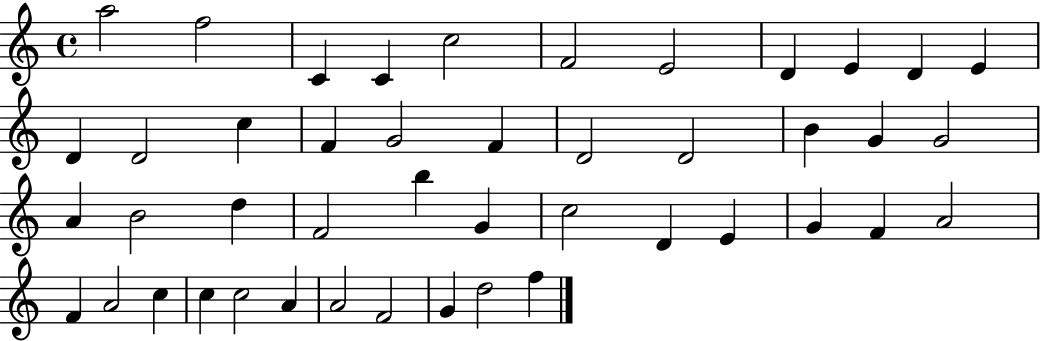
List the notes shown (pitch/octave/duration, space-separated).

A5/h F5/h C4/q C4/q C5/h F4/h E4/h D4/q E4/q D4/q E4/q D4/q D4/h C5/q F4/q G4/h F4/q D4/h D4/h B4/q G4/q G4/h A4/q B4/h D5/q F4/h B5/q G4/q C5/h D4/q E4/q G4/q F4/q A4/h F4/q A4/h C5/q C5/q C5/h A4/q A4/h F4/h G4/q D5/h F5/q